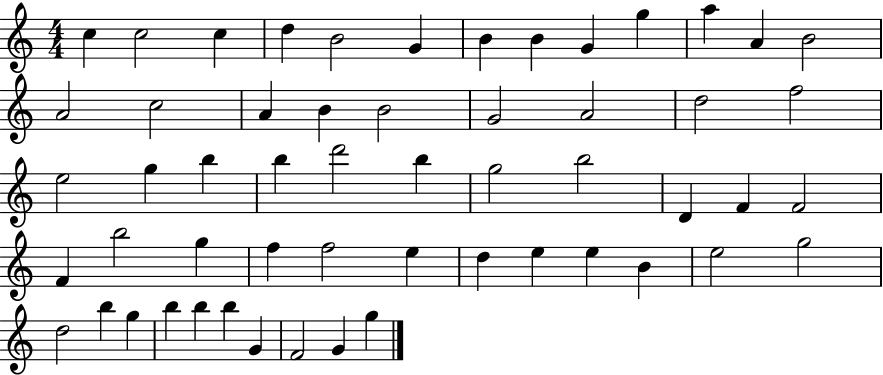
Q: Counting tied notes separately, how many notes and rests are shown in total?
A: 55